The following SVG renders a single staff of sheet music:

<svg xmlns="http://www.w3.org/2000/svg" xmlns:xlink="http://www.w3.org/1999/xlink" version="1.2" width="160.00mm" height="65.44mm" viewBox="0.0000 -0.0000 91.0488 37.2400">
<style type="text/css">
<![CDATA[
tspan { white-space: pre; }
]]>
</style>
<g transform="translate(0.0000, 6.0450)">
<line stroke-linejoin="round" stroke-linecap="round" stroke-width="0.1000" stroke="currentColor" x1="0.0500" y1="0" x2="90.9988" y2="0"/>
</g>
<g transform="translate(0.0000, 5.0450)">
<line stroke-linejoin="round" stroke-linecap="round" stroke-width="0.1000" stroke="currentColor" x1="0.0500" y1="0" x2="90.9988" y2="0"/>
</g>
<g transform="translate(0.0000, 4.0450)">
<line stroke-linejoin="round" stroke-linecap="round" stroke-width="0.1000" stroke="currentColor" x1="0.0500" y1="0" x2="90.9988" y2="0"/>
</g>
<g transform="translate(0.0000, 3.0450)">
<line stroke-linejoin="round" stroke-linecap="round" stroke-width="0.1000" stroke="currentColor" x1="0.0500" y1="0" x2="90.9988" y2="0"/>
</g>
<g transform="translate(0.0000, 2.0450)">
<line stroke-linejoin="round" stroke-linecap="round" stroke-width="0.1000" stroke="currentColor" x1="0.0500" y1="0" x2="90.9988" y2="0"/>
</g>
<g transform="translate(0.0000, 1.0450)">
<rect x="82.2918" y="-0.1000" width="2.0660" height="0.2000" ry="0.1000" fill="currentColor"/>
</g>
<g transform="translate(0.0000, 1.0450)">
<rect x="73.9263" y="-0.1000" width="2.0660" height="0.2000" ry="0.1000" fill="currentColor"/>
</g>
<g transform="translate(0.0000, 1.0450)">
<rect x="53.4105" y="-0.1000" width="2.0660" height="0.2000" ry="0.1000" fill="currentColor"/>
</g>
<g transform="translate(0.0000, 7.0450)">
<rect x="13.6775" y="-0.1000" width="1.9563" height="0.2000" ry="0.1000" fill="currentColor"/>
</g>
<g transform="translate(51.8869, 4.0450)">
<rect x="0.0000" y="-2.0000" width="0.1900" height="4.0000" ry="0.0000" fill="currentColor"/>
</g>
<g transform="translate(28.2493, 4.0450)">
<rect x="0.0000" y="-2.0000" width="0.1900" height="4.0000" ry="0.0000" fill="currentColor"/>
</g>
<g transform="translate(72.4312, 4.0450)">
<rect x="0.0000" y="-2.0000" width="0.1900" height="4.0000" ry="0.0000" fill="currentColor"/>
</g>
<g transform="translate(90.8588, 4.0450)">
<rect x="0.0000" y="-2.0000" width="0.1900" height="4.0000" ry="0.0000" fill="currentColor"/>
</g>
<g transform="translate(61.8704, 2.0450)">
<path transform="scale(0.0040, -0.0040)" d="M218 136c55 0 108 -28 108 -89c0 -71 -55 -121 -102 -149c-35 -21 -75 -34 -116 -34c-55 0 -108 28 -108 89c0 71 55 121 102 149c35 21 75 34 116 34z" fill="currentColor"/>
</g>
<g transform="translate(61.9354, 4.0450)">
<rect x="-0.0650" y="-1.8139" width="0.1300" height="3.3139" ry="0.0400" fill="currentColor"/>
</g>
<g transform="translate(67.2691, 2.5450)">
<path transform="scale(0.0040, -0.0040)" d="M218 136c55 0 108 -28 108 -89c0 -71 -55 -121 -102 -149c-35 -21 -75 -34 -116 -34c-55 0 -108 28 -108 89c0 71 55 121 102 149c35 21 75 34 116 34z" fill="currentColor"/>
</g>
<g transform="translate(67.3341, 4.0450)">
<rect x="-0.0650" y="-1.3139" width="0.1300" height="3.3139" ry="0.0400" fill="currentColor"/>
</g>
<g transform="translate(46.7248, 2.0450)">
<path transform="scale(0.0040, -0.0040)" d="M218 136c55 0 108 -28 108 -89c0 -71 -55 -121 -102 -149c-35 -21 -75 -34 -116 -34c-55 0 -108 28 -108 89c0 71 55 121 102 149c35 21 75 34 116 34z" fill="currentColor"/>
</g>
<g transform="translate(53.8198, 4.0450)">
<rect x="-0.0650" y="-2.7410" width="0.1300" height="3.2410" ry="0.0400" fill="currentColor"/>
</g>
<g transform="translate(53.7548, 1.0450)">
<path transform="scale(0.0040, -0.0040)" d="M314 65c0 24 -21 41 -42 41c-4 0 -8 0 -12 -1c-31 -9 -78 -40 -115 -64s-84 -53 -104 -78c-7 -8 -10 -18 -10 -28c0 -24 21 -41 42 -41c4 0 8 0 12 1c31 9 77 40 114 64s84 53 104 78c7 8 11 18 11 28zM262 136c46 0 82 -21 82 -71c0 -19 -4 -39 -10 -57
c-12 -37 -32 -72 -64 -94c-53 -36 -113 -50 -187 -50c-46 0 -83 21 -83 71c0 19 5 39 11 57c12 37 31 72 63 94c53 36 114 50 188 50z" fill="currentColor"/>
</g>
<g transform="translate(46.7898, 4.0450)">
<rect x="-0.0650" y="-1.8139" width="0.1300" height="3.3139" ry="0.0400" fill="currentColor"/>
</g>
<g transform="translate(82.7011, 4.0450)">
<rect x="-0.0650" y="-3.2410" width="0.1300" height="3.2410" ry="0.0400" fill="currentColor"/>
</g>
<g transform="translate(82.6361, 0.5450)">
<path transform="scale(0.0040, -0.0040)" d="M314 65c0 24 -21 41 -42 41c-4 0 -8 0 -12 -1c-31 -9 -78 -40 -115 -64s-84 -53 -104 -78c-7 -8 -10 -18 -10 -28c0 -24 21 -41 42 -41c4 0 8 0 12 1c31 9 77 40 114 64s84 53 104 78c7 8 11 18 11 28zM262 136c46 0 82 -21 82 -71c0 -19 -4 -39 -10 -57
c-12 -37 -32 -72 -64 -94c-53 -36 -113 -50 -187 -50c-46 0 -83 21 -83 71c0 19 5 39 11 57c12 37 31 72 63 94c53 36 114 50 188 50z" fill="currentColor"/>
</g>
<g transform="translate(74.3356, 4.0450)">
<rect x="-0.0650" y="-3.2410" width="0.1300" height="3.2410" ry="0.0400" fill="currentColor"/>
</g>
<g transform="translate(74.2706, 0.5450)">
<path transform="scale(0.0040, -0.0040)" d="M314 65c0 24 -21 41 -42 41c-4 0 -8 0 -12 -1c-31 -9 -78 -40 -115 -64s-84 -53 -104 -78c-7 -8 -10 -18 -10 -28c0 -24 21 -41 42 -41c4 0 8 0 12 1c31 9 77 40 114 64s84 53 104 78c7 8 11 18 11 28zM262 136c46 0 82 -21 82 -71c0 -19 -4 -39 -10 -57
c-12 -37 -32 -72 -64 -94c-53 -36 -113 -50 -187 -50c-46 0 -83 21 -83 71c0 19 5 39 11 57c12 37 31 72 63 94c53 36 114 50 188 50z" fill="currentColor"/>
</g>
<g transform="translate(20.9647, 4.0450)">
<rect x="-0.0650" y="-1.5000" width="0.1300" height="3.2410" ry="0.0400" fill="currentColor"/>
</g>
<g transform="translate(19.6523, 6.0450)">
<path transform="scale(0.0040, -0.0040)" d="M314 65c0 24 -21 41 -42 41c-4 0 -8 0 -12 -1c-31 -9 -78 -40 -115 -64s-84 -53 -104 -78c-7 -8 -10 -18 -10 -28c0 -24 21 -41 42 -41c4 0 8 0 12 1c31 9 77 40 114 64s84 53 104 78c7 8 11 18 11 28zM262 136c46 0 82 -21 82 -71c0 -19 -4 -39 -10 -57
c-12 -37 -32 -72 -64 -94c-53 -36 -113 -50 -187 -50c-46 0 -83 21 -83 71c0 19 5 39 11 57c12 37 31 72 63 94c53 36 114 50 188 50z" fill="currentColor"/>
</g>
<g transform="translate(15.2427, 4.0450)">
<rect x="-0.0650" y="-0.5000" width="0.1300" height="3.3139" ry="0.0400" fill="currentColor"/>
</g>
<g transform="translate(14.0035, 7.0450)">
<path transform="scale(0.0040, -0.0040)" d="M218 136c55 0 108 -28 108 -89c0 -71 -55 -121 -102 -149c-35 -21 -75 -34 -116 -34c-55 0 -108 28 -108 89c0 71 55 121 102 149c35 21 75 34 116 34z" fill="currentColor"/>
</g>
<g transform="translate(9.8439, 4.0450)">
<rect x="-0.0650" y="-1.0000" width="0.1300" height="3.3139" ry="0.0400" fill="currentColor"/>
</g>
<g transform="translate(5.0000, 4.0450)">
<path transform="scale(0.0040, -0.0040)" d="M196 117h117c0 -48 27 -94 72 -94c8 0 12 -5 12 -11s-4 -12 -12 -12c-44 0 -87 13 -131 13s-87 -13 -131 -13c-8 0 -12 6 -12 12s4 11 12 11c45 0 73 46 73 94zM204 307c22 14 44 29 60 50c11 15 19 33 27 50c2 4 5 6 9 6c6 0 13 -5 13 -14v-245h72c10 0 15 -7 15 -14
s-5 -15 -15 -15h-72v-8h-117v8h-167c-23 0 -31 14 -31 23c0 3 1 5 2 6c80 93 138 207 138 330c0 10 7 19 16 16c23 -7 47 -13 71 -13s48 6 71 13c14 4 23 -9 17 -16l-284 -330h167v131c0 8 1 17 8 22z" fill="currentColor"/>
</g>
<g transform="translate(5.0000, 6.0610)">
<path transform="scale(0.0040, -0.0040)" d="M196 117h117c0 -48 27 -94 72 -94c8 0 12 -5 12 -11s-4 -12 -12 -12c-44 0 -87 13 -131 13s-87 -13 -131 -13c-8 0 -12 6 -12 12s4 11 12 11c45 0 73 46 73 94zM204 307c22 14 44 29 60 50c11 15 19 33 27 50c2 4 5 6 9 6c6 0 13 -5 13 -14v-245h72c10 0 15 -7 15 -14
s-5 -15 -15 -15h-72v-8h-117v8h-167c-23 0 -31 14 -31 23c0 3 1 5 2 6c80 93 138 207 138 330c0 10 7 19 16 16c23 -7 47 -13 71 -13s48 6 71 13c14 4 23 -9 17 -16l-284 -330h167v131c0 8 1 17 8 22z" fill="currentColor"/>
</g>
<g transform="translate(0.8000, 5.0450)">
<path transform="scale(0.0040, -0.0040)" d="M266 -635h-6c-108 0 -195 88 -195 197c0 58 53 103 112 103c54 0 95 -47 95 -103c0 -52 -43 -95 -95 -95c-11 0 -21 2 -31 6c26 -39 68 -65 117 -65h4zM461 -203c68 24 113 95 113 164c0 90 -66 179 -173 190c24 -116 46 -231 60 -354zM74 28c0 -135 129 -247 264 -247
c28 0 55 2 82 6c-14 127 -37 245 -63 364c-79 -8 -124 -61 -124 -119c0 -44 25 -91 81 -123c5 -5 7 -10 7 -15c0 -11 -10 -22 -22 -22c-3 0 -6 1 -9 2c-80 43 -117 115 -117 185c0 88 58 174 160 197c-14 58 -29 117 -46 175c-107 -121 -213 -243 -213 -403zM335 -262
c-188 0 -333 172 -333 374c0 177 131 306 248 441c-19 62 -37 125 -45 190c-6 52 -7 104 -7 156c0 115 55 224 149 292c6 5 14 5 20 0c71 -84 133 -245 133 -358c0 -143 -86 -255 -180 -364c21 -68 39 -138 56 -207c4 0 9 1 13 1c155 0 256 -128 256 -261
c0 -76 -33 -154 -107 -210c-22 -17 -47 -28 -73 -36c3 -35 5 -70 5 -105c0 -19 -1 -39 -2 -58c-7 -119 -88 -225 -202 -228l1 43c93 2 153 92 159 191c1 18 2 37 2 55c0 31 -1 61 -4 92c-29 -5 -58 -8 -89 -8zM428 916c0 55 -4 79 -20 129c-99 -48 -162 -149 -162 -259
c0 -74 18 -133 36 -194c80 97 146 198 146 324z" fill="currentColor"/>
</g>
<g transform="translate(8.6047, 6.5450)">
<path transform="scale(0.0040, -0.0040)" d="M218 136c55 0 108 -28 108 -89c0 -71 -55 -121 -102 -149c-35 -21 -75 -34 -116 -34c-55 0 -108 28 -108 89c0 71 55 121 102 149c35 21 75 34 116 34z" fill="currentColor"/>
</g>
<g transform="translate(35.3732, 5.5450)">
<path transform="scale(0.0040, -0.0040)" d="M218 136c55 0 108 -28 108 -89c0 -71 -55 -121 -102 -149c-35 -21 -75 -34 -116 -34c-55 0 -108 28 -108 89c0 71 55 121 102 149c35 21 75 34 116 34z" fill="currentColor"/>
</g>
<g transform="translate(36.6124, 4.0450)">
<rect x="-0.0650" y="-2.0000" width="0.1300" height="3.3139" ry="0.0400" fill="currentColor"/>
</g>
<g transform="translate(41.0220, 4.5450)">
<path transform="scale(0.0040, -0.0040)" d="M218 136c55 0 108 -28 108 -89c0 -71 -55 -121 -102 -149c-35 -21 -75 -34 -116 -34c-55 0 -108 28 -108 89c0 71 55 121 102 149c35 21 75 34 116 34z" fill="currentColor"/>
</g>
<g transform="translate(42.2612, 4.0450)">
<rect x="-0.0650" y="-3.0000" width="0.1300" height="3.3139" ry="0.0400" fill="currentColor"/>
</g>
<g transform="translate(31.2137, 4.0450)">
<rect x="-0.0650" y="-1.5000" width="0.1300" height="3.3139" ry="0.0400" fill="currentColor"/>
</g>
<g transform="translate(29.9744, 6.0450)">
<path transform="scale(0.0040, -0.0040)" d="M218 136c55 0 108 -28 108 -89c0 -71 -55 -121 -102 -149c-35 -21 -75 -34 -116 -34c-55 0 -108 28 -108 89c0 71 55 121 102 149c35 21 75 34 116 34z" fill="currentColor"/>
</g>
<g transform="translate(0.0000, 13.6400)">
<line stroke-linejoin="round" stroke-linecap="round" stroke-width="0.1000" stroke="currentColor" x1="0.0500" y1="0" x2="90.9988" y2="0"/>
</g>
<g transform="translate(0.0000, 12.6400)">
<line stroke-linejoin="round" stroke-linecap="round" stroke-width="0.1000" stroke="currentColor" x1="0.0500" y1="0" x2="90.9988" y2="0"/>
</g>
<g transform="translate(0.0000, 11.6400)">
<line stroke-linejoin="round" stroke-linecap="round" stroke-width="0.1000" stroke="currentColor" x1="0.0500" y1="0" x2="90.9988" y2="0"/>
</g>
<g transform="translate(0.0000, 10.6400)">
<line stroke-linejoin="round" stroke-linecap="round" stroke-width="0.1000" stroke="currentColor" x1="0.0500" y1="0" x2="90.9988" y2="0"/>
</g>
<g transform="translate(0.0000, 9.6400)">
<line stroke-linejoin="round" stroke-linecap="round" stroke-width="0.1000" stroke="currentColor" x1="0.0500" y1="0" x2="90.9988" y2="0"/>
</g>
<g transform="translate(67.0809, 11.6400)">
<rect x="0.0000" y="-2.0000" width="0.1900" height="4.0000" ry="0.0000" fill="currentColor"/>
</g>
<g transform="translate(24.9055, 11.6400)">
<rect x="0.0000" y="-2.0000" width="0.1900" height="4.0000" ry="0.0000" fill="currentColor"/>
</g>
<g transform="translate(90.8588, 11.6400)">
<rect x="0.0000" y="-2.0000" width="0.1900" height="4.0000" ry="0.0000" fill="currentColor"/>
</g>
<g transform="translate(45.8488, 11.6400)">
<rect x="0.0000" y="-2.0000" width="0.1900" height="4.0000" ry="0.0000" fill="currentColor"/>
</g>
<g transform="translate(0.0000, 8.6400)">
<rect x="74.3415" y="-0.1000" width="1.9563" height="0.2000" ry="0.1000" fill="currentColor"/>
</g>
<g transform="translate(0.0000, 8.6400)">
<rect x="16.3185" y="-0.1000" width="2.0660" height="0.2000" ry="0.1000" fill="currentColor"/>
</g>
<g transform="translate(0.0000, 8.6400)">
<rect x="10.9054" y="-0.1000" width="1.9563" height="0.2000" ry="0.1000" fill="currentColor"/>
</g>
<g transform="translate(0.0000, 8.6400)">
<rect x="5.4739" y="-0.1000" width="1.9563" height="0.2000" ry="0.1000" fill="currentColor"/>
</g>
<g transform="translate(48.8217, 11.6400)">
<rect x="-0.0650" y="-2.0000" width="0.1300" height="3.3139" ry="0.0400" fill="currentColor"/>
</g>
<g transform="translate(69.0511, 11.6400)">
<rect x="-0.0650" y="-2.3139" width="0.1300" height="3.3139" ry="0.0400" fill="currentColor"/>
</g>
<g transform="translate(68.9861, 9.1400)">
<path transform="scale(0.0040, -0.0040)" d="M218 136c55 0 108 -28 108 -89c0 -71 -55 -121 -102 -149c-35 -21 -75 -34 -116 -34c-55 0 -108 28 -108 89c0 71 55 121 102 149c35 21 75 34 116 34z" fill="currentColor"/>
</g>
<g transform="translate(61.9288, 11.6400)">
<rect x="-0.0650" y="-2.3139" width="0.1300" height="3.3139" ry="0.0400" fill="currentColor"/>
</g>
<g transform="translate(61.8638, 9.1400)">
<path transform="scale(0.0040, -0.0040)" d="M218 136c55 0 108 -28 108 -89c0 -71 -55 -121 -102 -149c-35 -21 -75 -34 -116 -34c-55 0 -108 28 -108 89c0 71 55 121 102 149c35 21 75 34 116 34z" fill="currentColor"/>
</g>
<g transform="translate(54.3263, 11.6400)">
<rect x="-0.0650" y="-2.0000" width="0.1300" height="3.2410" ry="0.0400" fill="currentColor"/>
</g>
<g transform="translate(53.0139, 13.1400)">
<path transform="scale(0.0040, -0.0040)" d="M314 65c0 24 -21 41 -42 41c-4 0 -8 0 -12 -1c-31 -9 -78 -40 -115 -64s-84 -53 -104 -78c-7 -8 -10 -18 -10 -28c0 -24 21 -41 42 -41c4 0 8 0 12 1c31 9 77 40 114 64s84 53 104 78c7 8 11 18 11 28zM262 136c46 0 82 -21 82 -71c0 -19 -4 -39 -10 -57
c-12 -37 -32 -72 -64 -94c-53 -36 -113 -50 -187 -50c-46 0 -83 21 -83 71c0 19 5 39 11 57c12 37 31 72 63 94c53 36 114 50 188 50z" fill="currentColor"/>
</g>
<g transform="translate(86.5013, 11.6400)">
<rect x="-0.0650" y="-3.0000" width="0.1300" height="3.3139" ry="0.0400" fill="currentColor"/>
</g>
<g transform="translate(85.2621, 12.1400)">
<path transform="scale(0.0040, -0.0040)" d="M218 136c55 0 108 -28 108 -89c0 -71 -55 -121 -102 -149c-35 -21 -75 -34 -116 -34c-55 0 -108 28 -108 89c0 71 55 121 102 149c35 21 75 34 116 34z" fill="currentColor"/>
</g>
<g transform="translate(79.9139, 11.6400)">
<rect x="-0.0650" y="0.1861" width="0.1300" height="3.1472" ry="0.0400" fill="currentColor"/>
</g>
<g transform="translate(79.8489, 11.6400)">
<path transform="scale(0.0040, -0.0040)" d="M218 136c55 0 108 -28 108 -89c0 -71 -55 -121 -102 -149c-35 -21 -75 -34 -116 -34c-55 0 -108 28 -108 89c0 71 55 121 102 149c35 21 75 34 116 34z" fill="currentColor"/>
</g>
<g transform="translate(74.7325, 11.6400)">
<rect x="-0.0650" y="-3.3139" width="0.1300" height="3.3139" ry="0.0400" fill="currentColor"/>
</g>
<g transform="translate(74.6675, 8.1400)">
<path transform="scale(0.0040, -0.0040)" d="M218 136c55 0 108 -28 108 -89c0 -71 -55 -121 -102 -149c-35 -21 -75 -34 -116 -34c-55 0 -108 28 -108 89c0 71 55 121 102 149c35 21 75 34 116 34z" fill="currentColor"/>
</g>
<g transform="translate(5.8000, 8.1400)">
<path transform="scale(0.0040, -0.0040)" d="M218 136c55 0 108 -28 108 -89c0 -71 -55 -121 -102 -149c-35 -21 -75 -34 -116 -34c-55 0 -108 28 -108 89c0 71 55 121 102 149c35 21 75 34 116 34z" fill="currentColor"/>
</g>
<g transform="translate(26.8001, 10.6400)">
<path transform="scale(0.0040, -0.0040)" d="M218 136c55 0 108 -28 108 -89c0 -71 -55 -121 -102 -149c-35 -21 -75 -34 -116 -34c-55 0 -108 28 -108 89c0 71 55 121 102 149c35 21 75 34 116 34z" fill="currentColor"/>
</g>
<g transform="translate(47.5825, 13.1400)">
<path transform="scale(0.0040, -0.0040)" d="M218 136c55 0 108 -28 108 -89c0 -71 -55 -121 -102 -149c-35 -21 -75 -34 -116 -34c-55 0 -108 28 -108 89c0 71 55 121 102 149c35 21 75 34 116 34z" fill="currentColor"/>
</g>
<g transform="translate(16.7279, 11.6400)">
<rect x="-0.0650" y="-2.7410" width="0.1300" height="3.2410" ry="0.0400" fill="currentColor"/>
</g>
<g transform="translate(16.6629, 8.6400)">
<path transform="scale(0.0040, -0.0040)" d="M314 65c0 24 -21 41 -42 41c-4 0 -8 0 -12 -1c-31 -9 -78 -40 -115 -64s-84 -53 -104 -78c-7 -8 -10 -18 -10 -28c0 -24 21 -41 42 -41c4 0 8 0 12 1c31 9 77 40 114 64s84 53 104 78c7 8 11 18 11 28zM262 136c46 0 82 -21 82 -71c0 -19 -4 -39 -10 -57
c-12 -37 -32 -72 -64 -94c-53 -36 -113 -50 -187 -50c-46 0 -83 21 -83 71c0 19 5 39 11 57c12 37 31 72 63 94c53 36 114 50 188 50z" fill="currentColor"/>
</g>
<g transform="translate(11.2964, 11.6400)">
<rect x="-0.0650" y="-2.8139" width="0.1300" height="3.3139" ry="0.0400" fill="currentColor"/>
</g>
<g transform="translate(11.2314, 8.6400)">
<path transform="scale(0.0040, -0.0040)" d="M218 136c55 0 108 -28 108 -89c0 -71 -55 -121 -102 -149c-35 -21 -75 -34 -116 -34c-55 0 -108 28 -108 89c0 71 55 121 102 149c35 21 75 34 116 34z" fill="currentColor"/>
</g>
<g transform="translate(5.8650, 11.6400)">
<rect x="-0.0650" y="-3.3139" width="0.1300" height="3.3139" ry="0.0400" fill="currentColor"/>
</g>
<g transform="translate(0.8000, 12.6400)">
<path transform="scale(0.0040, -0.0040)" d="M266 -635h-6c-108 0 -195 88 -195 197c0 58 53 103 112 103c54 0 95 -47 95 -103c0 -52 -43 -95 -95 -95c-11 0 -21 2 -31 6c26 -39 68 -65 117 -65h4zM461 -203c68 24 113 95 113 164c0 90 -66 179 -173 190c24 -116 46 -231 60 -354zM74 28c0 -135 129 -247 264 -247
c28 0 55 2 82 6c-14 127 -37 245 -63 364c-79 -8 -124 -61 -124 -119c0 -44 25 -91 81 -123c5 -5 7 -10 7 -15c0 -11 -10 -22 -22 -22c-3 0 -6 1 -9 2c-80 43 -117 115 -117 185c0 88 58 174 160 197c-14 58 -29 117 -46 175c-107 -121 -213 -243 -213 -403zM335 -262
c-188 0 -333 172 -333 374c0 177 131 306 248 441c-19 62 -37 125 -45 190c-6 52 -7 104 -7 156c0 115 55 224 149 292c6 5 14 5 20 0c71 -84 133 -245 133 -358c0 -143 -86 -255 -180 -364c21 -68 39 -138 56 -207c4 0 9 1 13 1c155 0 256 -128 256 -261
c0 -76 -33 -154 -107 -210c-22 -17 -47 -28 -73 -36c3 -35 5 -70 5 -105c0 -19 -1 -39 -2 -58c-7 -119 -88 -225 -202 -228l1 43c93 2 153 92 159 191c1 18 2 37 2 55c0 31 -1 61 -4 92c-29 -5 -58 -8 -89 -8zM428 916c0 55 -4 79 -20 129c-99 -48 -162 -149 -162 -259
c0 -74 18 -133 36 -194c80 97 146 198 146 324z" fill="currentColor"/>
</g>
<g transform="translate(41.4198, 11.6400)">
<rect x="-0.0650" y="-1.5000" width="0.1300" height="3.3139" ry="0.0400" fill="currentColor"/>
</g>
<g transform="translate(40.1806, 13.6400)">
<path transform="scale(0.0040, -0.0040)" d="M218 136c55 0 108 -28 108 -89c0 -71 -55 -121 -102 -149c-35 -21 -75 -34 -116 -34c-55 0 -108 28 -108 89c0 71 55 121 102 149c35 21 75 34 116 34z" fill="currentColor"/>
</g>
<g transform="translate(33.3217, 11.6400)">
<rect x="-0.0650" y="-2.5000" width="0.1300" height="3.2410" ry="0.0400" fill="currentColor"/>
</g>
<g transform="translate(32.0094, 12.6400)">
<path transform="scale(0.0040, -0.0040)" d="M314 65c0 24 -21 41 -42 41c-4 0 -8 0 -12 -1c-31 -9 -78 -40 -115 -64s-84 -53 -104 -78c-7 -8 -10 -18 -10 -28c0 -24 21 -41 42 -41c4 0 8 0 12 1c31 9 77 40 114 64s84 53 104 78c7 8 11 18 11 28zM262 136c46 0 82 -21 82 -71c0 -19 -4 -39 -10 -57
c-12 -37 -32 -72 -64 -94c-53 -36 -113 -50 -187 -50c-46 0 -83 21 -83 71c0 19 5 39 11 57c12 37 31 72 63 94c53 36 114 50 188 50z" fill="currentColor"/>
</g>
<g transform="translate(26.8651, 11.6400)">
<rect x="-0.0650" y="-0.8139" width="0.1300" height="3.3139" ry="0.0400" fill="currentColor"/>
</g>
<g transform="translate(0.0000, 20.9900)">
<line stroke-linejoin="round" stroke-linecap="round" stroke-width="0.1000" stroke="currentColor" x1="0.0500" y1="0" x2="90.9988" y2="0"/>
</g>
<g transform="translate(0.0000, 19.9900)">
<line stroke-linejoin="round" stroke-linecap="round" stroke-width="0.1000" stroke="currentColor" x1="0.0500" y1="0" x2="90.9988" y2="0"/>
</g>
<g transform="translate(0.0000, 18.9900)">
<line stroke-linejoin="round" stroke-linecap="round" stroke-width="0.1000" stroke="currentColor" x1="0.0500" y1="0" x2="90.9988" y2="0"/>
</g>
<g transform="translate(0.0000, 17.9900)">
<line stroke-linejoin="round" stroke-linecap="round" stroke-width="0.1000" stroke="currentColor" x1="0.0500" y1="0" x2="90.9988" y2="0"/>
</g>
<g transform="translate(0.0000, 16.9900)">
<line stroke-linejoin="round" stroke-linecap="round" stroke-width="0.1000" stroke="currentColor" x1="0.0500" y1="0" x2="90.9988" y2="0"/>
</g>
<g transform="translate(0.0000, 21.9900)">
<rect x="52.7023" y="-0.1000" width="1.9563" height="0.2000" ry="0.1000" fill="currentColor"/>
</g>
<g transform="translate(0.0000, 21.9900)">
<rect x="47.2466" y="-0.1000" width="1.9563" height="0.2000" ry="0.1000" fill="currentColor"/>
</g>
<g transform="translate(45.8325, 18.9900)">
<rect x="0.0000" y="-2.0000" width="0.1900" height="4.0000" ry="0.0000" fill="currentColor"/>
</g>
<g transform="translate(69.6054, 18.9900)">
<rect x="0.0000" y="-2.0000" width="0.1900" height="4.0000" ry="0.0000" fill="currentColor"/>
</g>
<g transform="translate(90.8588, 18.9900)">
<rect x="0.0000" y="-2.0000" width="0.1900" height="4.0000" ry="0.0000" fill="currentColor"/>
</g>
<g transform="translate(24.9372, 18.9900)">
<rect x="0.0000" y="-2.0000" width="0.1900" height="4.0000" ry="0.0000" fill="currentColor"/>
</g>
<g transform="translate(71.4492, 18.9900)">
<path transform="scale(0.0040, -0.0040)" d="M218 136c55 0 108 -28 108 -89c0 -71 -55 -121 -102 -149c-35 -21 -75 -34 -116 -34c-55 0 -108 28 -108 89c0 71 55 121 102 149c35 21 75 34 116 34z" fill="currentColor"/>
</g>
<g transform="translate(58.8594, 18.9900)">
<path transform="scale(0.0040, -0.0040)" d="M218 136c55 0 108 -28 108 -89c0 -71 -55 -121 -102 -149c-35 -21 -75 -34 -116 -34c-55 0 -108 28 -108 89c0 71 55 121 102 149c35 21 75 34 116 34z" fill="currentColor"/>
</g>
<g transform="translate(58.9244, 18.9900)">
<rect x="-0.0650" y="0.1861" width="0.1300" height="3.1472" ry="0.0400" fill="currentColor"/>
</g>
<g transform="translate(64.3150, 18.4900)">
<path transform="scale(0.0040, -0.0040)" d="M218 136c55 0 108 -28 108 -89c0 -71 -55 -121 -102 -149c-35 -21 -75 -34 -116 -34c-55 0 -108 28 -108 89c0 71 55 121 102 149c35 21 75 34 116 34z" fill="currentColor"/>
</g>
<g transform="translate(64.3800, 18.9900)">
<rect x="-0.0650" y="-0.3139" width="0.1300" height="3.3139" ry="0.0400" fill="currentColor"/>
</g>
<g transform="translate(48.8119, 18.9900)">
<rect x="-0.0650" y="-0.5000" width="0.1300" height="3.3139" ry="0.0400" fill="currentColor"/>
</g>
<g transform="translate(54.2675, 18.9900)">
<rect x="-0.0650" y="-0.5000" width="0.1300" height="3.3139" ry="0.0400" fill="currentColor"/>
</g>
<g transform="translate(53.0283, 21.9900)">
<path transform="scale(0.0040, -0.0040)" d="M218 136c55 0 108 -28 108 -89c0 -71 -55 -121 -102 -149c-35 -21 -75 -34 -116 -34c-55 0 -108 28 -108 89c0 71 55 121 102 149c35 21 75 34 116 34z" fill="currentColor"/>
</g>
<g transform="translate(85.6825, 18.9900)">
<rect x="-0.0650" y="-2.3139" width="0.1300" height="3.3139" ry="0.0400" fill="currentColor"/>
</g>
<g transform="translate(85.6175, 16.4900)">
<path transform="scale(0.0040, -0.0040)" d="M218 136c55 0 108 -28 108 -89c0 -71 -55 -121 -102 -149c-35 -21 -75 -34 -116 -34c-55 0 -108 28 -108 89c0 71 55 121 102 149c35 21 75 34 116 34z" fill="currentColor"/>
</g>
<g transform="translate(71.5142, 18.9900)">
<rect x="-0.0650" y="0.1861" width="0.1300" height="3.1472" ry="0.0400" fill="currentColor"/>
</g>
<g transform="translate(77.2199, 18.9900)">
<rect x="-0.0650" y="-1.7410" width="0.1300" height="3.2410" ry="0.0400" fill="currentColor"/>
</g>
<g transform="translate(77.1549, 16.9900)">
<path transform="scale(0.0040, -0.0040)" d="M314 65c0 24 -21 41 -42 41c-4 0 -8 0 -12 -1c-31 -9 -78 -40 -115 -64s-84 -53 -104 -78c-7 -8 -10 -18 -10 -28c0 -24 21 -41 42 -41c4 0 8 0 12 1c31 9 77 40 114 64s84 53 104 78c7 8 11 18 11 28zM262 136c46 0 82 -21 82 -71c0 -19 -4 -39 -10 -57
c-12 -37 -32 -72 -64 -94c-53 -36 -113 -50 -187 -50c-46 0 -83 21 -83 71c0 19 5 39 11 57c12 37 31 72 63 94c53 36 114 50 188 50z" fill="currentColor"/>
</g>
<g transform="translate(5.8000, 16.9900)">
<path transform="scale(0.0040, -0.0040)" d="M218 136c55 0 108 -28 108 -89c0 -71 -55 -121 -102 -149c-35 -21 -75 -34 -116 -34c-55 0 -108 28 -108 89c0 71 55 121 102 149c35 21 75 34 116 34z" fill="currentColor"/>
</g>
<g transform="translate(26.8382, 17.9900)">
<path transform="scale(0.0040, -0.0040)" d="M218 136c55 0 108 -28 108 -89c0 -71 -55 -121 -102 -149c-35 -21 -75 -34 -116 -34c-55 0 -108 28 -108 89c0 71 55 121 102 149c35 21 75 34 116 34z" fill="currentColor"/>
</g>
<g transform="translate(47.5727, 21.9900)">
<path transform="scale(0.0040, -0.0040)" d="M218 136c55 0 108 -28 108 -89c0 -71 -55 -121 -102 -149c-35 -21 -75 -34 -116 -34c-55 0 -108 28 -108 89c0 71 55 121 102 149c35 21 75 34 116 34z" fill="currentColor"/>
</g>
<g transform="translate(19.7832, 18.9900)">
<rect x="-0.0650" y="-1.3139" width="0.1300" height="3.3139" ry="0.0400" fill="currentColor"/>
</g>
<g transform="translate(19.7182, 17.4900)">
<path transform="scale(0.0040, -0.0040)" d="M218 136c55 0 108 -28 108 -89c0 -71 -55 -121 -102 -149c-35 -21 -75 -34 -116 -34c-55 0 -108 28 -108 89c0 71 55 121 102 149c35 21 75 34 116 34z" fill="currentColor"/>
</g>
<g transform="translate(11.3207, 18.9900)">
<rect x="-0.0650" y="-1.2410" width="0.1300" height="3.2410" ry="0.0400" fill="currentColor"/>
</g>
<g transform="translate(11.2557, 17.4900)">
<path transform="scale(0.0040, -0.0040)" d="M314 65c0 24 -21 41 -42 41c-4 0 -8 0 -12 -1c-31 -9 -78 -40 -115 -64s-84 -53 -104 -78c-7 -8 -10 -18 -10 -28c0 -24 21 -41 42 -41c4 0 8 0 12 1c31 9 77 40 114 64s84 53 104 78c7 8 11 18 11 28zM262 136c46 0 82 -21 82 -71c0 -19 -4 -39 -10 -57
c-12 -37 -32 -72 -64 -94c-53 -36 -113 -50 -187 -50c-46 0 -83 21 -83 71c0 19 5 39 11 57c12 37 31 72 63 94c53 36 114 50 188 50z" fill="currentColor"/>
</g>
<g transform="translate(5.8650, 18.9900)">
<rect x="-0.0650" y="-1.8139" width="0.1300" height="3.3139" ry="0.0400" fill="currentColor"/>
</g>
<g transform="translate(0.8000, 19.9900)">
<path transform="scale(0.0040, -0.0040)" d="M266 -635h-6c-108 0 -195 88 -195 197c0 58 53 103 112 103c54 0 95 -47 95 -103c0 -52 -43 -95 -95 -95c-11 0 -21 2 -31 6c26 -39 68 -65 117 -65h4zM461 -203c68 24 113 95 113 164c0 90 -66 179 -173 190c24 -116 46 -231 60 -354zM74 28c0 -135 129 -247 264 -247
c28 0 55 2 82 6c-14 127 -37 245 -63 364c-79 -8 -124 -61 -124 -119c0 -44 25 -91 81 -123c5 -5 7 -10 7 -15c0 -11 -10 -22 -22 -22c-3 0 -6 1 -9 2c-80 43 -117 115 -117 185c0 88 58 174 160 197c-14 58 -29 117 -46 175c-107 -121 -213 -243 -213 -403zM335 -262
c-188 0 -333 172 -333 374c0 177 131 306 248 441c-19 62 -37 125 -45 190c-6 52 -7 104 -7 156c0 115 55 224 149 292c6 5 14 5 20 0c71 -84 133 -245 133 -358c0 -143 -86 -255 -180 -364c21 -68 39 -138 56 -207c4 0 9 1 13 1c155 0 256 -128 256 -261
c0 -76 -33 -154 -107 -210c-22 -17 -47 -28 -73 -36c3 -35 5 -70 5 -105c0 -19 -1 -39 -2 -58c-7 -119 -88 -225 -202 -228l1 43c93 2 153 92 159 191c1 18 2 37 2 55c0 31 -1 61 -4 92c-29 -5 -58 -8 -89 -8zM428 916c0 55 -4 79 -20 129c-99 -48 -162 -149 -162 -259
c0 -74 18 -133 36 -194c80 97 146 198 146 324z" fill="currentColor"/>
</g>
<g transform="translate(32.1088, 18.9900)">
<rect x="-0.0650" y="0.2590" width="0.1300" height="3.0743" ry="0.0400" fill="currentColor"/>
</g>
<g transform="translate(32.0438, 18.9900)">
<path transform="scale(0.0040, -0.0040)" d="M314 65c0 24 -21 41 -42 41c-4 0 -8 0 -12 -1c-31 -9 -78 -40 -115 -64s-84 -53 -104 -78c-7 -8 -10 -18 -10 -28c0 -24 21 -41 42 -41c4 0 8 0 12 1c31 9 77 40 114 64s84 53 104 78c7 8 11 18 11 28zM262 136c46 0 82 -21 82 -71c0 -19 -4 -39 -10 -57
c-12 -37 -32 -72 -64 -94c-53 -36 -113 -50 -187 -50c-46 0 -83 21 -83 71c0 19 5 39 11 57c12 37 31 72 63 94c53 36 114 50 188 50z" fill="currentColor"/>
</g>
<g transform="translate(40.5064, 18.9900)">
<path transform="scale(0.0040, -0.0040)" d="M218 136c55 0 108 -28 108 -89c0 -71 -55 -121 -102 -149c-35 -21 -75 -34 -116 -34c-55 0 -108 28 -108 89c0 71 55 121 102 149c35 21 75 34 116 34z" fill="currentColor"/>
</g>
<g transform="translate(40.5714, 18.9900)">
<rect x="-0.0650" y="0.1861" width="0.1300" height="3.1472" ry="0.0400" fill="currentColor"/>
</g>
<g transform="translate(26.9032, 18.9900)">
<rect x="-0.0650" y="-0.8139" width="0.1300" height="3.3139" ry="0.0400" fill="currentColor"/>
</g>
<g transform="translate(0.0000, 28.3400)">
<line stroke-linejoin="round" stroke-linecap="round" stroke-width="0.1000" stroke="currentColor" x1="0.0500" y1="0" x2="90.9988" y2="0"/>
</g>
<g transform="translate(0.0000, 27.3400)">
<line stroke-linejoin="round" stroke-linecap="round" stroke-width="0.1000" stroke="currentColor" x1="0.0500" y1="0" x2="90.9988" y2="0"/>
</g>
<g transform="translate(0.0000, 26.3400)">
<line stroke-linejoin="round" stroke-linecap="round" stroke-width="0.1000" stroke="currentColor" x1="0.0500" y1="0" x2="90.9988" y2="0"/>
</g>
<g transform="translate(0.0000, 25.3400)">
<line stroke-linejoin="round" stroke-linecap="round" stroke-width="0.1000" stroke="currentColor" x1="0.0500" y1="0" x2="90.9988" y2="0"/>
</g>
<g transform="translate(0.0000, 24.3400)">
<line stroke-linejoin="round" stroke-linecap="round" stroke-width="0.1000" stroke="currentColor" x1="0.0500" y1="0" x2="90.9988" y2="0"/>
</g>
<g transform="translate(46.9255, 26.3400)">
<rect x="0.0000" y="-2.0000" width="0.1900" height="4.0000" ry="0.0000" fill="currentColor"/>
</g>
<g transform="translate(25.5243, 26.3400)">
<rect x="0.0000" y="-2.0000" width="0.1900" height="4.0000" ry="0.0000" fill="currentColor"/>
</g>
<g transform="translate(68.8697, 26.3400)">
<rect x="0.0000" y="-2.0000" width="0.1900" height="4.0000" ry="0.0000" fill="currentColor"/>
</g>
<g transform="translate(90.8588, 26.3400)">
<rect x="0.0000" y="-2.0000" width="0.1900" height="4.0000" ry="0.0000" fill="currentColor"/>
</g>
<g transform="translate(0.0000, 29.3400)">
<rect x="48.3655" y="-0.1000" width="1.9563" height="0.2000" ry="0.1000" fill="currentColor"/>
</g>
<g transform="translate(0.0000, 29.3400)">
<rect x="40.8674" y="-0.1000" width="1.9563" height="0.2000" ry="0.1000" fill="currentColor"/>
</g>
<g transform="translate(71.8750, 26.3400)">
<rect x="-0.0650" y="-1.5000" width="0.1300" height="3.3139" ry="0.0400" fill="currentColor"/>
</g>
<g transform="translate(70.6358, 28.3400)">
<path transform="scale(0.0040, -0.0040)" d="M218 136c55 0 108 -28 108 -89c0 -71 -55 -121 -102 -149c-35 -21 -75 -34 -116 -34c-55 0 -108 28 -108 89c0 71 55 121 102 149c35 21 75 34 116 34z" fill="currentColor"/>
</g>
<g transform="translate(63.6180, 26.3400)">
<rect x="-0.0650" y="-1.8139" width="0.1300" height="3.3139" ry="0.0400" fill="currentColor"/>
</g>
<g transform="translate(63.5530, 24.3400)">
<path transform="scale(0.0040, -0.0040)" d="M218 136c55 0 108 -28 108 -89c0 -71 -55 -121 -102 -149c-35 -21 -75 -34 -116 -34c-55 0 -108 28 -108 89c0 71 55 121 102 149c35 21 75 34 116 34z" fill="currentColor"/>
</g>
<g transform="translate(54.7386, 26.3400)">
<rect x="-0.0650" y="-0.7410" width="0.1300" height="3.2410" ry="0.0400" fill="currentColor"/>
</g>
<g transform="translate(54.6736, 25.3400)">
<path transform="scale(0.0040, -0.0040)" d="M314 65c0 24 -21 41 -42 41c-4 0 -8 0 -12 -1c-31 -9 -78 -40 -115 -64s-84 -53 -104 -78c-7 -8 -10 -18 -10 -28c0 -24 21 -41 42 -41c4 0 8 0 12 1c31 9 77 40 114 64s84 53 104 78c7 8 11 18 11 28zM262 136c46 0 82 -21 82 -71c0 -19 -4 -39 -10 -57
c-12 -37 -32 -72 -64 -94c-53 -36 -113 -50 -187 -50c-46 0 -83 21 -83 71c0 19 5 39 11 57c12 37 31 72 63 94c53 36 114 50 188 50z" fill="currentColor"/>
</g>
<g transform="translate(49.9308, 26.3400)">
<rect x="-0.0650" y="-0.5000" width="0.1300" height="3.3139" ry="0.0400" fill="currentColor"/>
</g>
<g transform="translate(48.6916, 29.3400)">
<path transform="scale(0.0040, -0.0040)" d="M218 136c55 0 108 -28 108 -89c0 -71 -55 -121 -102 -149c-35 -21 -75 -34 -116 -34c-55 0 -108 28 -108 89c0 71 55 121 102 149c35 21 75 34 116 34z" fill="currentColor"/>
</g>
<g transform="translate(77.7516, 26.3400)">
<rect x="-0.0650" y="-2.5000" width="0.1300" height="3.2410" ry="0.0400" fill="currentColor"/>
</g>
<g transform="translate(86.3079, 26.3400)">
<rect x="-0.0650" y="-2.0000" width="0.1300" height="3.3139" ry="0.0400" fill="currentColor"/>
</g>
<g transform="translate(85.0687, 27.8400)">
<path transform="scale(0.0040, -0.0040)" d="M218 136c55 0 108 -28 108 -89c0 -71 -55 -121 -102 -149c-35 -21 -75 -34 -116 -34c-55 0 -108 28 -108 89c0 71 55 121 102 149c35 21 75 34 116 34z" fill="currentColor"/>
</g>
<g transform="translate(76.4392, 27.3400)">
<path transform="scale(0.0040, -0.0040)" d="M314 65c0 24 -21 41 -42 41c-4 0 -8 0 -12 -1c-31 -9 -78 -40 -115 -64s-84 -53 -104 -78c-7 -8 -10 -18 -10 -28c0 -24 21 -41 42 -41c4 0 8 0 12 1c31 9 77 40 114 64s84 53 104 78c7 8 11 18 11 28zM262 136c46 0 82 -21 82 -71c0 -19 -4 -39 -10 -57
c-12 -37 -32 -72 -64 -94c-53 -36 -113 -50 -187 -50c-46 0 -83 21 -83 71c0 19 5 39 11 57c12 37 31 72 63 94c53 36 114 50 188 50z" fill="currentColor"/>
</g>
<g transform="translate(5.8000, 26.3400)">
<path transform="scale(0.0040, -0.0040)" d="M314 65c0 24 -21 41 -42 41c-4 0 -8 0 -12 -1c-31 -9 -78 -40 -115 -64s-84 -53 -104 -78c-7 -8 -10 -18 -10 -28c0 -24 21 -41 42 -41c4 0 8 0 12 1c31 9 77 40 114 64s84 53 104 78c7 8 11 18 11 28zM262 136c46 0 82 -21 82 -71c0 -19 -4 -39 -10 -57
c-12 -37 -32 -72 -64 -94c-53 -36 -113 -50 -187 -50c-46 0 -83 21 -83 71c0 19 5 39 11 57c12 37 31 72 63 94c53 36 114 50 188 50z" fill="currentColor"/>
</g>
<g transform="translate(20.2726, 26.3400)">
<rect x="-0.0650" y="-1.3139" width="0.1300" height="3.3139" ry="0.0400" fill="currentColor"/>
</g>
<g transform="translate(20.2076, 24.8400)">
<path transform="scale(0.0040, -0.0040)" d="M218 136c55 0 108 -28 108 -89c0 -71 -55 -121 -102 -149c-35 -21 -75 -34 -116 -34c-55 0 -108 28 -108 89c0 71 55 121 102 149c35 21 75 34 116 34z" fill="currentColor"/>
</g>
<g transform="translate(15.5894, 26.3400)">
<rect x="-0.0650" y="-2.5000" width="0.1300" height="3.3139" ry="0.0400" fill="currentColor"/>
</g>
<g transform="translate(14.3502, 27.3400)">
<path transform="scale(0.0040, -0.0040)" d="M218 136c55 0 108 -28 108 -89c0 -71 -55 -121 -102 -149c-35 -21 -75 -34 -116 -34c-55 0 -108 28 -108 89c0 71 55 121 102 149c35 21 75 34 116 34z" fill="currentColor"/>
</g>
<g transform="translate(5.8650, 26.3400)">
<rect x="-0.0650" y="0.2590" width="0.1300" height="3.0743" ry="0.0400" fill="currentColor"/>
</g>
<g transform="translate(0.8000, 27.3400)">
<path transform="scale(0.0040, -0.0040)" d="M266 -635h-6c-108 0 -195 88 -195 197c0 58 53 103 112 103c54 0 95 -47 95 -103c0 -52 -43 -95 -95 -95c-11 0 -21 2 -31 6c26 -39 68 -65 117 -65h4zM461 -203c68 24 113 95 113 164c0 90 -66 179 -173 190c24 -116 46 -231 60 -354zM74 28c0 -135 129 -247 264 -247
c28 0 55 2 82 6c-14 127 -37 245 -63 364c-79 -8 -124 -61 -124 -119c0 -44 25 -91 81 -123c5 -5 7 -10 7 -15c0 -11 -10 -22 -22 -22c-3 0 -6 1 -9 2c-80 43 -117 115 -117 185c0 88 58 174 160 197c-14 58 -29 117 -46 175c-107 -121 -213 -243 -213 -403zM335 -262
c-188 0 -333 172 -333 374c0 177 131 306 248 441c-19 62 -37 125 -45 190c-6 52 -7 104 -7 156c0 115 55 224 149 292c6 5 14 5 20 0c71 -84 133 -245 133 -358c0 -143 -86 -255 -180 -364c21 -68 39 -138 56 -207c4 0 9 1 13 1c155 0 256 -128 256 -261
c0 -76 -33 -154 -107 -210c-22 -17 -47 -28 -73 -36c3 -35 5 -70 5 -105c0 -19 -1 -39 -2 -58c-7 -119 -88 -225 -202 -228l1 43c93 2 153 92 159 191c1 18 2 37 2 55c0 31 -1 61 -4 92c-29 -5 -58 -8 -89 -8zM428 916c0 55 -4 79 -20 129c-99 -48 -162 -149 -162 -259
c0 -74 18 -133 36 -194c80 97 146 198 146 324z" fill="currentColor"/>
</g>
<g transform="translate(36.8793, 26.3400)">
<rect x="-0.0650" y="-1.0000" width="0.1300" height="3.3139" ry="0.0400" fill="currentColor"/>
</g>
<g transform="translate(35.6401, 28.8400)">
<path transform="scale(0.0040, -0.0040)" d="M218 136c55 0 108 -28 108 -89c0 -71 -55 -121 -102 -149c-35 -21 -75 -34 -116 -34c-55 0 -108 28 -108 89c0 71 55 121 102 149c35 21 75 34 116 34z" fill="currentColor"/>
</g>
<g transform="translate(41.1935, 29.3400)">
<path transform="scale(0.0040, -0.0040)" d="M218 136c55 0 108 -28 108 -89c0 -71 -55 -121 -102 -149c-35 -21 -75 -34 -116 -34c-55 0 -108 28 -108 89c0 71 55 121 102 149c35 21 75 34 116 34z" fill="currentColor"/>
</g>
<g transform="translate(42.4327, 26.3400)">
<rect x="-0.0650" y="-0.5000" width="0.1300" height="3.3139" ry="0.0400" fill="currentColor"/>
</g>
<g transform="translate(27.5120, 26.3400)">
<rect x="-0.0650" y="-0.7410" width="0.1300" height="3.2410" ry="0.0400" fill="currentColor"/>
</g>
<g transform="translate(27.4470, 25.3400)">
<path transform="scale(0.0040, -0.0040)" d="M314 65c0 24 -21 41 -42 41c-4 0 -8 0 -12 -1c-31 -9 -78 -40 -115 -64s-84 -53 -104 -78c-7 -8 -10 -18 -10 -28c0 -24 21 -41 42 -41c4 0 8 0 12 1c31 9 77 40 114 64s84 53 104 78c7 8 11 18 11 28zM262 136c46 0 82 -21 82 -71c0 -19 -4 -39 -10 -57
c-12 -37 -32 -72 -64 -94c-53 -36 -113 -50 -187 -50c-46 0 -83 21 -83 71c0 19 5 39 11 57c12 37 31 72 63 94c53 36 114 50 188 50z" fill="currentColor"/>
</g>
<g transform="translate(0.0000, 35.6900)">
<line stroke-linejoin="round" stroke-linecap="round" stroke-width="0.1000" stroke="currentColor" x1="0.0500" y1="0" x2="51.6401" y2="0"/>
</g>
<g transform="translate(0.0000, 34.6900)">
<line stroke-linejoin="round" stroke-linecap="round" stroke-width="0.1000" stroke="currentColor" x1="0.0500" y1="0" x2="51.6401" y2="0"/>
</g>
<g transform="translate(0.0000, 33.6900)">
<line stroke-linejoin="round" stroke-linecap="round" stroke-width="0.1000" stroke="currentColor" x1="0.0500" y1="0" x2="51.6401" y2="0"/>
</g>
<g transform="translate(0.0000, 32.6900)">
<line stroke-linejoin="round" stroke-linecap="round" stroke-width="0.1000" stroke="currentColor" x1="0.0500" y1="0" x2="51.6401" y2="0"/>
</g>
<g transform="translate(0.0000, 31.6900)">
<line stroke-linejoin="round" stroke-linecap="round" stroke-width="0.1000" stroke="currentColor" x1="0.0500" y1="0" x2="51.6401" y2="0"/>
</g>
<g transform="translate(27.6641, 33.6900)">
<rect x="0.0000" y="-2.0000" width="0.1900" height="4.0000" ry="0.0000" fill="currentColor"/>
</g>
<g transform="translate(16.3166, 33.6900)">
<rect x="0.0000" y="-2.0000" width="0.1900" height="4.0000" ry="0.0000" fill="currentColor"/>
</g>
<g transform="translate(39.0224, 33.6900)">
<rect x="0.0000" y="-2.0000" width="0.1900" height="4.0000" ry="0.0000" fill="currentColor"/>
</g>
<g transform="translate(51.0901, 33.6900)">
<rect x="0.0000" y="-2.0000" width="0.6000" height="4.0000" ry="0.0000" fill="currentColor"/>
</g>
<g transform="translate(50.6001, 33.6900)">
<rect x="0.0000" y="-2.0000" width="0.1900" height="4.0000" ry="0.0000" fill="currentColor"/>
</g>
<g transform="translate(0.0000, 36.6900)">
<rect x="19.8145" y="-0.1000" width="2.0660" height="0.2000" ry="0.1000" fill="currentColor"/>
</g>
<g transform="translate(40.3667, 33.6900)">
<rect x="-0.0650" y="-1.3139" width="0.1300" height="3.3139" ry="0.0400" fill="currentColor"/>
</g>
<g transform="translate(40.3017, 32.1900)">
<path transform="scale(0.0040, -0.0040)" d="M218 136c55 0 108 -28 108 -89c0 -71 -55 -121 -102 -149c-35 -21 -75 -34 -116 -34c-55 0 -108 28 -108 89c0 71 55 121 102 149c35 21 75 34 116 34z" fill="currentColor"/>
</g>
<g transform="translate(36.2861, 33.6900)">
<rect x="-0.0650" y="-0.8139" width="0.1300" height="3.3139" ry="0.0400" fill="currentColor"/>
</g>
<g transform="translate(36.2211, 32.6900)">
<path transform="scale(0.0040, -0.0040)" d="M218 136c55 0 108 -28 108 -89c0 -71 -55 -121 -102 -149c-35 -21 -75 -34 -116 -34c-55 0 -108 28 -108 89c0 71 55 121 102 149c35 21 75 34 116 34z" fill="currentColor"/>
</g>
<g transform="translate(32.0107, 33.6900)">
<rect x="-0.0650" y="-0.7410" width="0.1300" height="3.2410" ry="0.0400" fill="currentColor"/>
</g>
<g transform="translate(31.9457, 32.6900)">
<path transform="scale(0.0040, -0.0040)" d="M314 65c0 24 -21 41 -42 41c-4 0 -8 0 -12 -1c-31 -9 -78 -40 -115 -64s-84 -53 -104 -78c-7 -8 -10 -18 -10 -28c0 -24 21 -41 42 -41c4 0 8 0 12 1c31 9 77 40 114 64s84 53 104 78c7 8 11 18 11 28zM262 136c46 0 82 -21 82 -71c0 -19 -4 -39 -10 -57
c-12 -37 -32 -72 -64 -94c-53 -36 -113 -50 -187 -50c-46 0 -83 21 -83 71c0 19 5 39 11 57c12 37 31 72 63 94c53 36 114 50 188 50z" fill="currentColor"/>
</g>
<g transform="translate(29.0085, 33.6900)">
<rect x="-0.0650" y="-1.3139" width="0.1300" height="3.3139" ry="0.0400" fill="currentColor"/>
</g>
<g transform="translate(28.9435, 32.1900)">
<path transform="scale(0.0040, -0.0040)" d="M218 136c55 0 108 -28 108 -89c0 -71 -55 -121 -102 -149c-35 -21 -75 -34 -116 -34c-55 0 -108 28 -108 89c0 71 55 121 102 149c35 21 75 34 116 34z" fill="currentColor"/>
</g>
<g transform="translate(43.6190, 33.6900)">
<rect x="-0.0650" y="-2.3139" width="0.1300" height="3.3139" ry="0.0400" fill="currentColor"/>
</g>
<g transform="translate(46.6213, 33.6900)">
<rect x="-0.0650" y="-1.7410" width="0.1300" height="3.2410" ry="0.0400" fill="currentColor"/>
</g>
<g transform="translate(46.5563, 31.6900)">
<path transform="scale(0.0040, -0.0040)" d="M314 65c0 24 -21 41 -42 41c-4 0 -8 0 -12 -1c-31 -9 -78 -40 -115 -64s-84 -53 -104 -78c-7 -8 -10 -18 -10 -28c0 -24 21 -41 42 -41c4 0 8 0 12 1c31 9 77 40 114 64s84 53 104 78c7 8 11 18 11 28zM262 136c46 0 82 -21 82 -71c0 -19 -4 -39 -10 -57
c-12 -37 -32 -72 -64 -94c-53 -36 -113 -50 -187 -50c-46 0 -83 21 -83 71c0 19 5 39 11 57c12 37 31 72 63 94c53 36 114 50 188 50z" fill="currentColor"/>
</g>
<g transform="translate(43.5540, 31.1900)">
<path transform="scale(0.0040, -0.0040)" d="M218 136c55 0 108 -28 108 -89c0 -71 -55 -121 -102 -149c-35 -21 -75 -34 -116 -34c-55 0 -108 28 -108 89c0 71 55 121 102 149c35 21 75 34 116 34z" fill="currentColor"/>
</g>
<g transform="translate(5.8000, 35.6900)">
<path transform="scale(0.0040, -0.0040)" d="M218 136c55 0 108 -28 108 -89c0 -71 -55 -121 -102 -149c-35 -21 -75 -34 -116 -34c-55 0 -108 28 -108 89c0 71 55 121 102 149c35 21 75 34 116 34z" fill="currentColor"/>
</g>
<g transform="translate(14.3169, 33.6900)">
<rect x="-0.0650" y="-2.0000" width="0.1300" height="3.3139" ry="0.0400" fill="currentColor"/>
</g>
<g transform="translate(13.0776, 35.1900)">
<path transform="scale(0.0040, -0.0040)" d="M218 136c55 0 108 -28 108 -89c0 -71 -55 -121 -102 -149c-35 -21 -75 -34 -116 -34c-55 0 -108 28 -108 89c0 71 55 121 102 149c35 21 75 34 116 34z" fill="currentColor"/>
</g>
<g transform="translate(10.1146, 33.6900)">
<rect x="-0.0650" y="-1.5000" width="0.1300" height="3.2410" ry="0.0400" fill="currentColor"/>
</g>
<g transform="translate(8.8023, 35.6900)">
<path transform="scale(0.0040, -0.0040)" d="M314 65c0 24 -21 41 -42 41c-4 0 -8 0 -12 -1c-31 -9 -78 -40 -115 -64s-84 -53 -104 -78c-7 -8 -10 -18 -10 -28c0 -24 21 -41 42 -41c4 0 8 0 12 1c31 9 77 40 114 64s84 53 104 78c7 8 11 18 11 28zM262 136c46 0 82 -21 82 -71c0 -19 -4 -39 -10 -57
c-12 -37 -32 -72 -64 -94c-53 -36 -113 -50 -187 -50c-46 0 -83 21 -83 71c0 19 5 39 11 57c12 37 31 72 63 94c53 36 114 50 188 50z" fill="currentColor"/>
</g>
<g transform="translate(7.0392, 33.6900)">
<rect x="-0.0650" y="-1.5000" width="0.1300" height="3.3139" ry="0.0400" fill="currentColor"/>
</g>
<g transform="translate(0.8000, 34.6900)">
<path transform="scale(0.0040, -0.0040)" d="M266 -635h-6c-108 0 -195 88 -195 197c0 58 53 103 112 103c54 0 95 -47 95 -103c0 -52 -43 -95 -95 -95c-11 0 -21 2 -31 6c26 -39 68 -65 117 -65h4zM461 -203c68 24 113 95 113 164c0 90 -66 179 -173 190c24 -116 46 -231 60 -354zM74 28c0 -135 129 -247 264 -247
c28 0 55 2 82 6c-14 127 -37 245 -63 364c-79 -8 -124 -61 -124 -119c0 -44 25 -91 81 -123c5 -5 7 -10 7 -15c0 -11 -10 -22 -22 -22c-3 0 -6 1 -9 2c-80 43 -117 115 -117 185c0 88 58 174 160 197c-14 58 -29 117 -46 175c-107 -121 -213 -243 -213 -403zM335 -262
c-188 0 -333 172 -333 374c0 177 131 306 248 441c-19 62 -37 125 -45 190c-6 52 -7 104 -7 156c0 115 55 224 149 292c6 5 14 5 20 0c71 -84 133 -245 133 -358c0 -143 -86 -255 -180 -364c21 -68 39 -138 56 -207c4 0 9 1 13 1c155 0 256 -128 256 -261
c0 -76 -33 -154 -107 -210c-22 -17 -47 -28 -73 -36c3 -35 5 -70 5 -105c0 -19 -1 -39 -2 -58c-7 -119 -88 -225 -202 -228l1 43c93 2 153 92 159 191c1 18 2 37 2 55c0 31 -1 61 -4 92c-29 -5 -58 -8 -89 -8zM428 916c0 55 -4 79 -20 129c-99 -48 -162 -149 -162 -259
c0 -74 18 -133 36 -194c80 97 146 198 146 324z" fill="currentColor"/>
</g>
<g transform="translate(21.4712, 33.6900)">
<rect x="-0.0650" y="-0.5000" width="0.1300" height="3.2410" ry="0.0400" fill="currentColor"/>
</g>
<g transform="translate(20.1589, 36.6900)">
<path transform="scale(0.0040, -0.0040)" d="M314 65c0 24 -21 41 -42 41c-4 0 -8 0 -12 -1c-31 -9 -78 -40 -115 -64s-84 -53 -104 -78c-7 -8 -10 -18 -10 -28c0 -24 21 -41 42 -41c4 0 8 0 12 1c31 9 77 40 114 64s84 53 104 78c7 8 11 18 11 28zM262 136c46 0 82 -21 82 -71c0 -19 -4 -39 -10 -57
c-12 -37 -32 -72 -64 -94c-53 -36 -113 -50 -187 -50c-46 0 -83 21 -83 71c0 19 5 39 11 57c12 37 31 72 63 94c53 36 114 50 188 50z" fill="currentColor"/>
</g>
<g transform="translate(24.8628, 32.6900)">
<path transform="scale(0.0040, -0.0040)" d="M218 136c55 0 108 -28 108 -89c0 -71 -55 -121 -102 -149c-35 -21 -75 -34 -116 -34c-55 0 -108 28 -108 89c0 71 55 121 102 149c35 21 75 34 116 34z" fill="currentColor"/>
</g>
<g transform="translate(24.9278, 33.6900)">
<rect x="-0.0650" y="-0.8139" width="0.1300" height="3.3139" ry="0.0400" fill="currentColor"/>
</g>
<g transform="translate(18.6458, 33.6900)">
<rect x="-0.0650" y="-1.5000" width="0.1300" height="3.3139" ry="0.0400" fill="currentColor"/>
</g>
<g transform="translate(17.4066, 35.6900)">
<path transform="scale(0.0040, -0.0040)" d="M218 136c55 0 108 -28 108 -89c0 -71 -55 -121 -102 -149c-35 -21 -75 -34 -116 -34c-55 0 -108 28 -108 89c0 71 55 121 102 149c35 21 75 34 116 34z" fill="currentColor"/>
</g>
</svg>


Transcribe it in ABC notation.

X:1
T:
M:4/4
L:1/8
K:C
D2 C2 E4 | E2 F2 A2 f2 | a4 f2 e2 | b4 b4 |
b2 a2 a4 | d2 G4 E2 | F2 F4 g2 | g2 b2 B2 A2 |
f2 e4 e2 | d2 B4 B2 | C2 C2 B2 c2 | B2 f4 g2 |
B4 G2 e2 | d4 D2 C2 | C2 d4 f2 | E2 G4 F2 |
E2 E4 F2 | E2 C4 d2 | e2 d4 d2 | e2 g2 f4 |]